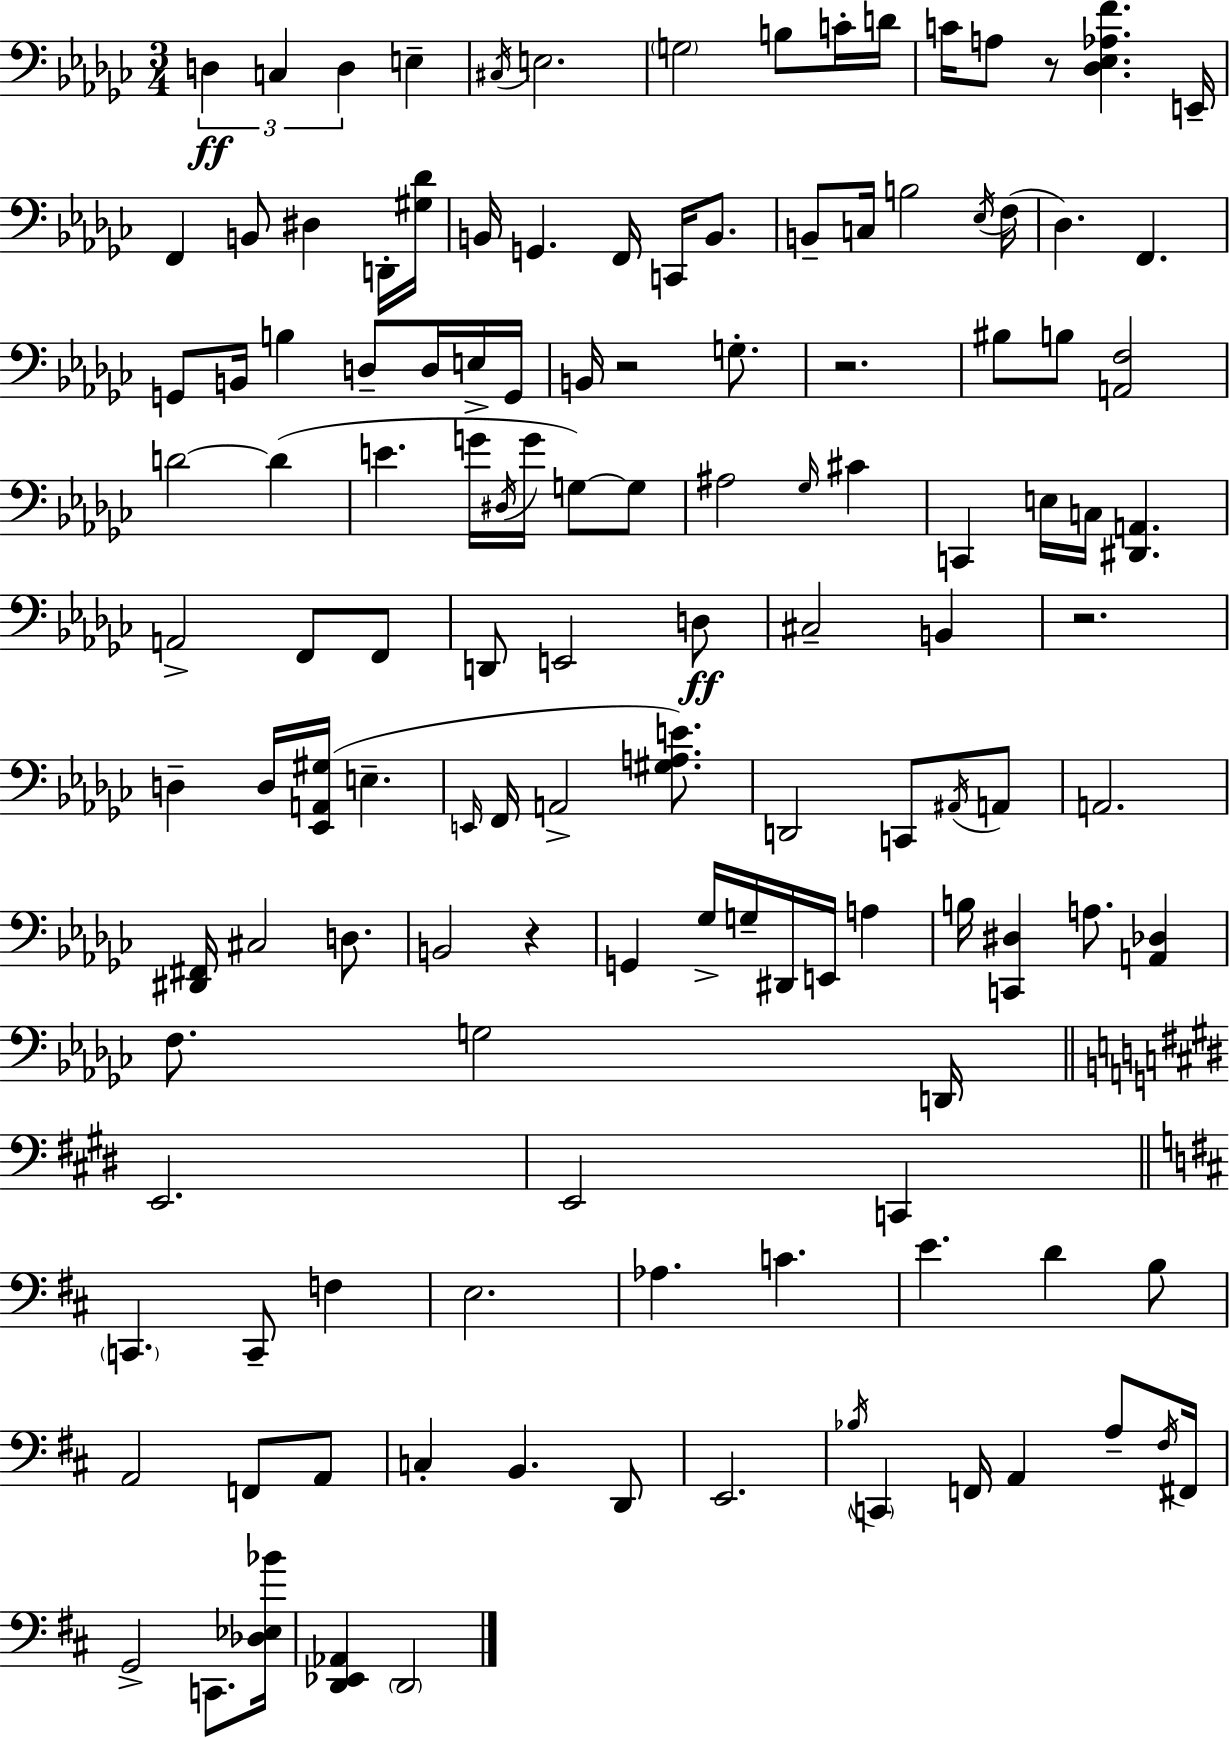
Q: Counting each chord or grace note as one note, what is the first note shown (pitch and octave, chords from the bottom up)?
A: D3